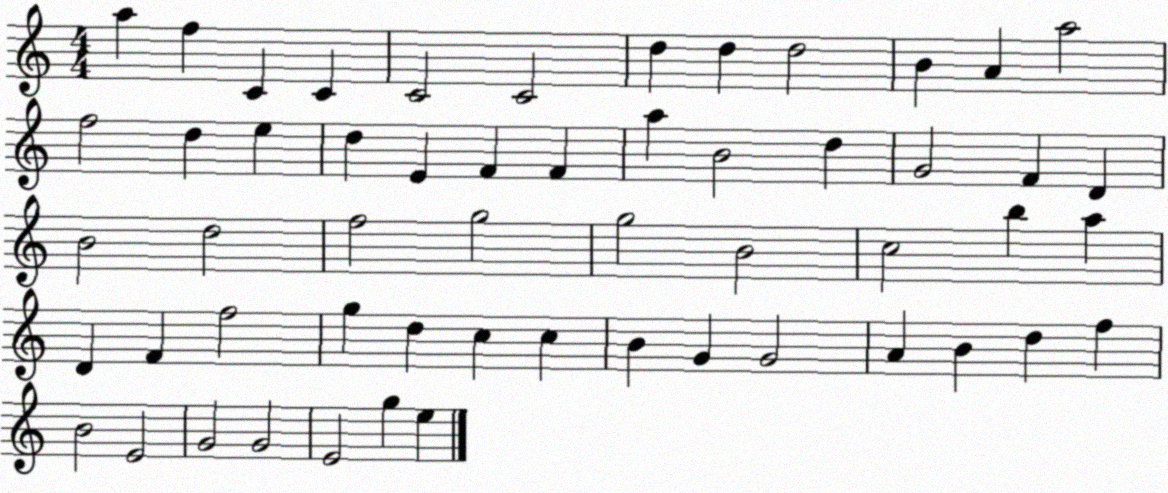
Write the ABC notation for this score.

X:1
T:
M:4/4
L:1/8
K:C
a2 f2 C2 C2 | C4 C4 | d2 d2 d4 | B2 A2 a4 |
f4 d2 e2 | d2 E2 F2 F2 | a2 B4 d2 | G4 F2 D2 |
B4 d4 | f4 g4 | g4 B4 | c4 b2 a2 |
D2 F2 f4 | g2 d2 c2 c2 | B2 G2 G4 | A2 B2 d2 f2 |
B4 E4 | G4 G4 | E4 g2 e2 |]